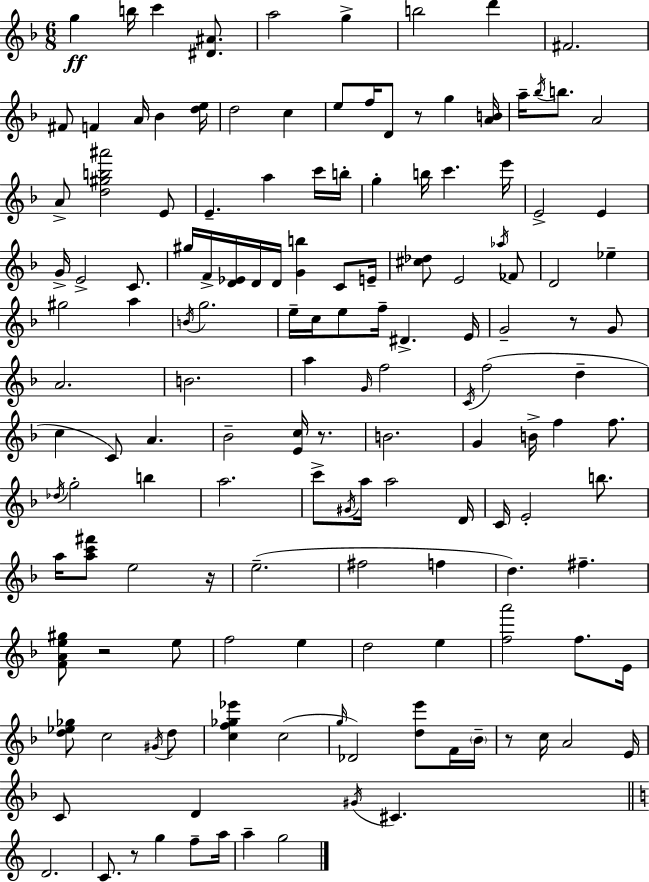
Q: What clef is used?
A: treble